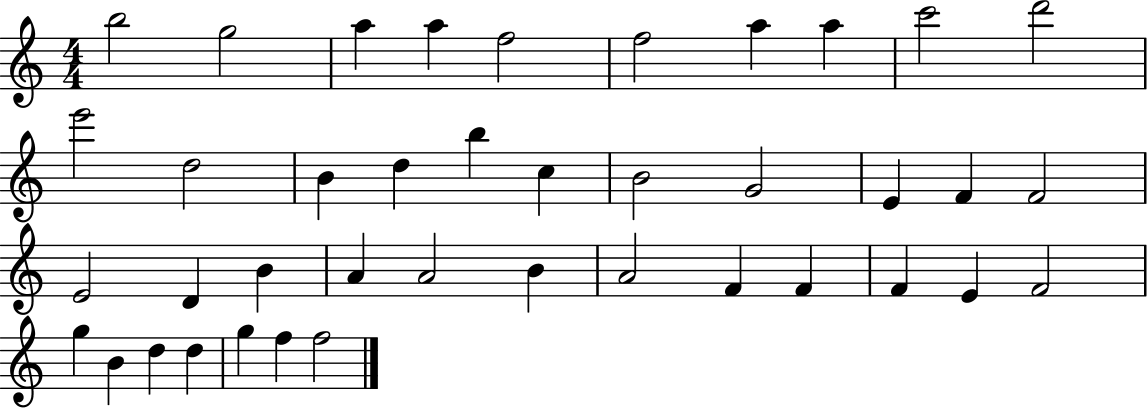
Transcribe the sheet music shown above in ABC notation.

X:1
T:
M:4/4
L:1/8
K:C
b4 g4 | a2 a2 f4 | f4 a2 a2 | c'4 d'4 |
e'4 d4 | B2 d2 b2 c2 | B4 G4 | E2 F2 F4 |
E4 D2 B2 | A2 A4 B2 | A4 F2 F2 | F2 E2 F4 |
g2 B2 d2 d2 | g2 f2 f4 |]